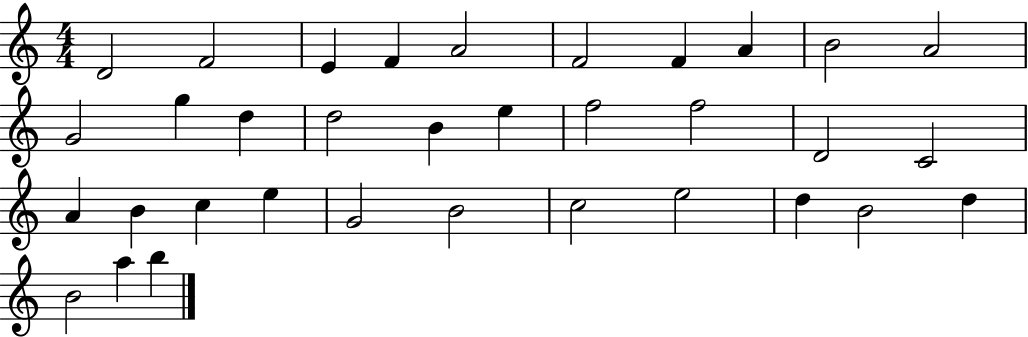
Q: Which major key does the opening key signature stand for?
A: C major